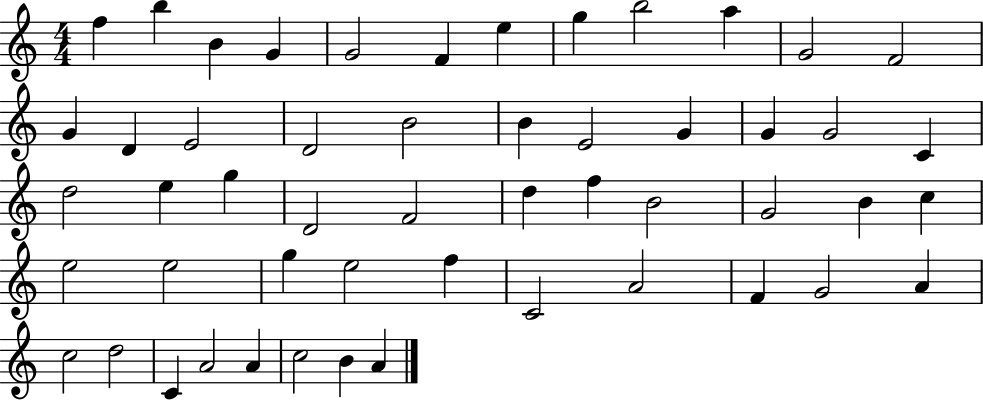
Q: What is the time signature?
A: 4/4